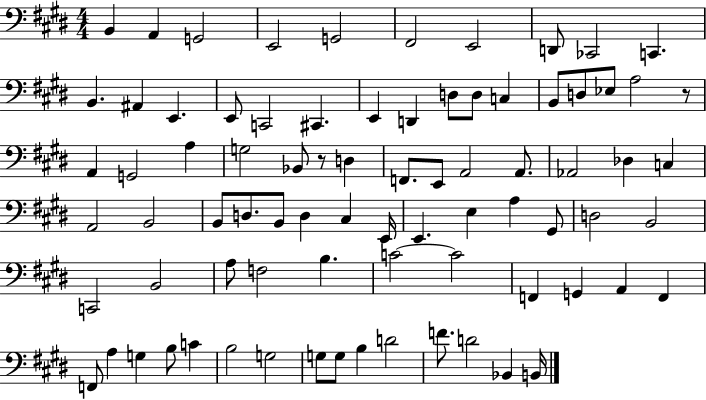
{
  \clef bass
  \numericTimeSignature
  \time 4/4
  \key e \major
  b,4 a,4 g,2 | e,2 g,2 | fis,2 e,2 | d,8 ces,2 c,4. | \break b,4. ais,4 e,4. | e,8 c,2 cis,4. | e,4 d,4 d8 d8 c4 | b,8 d8 ees8 a2 r8 | \break a,4 g,2 a4 | g2 bes,8 r8 d4 | f,8. e,8 a,2 a,8. | aes,2 des4 c4 | \break a,2 b,2 | b,8 d8. b,8 d4 cis4 e,16 | e,4. e4 a4 gis,8 | d2 b,2 | \break c,2 b,2 | a8 f2 b4. | c'2~ c'2 | f,4 g,4 a,4 f,4 | \break f,8 a4 g4 b8 c'4 | b2 g2 | g8 g8 b4 d'2 | f'8. d'2 bes,4 b,16 | \break \bar "|."
}